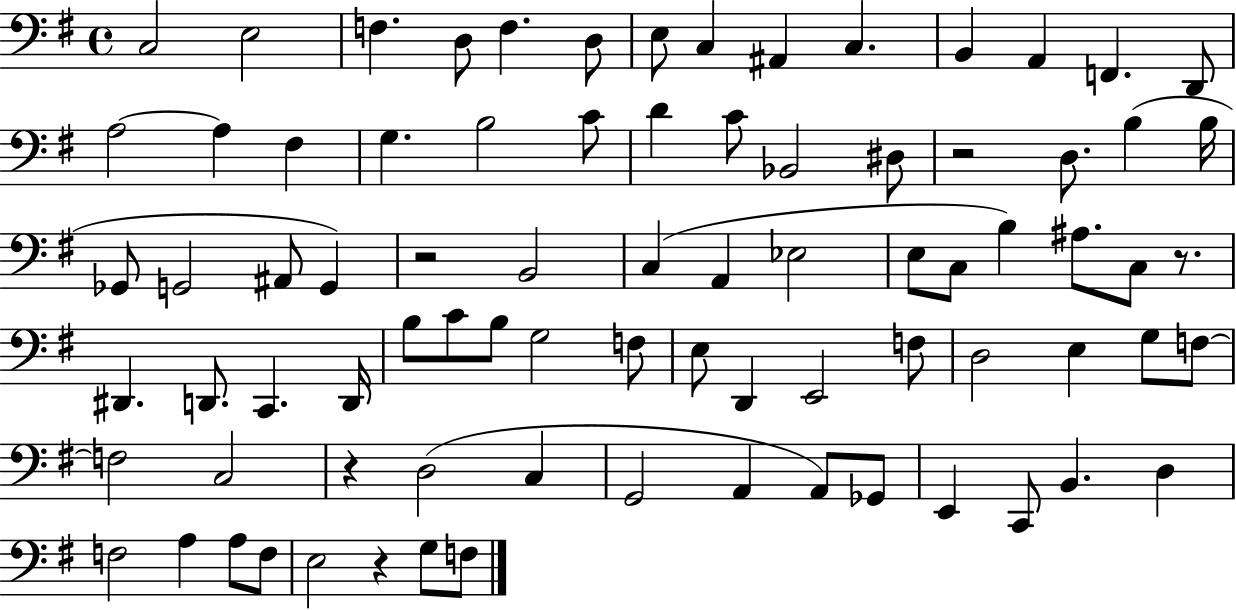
C3/h E3/h F3/q. D3/e F3/q. D3/e E3/e C3/q A#2/q C3/q. B2/q A2/q F2/q. D2/e A3/h A3/q F#3/q G3/q. B3/h C4/e D4/q C4/e Bb2/h D#3/e R/h D3/e. B3/q B3/s Gb2/e G2/h A#2/e G2/q R/h B2/h C3/q A2/q Eb3/h E3/e C3/e B3/q A#3/e. C3/e R/e. D#2/q. D2/e. C2/q. D2/s B3/e C4/e B3/e G3/h F3/e E3/e D2/q E2/h F3/e D3/h E3/q G3/e F3/e F3/h C3/h R/q D3/h C3/q G2/h A2/q A2/e Gb2/e E2/q C2/e B2/q. D3/q F3/h A3/q A3/e F3/e E3/h R/q G3/e F3/e